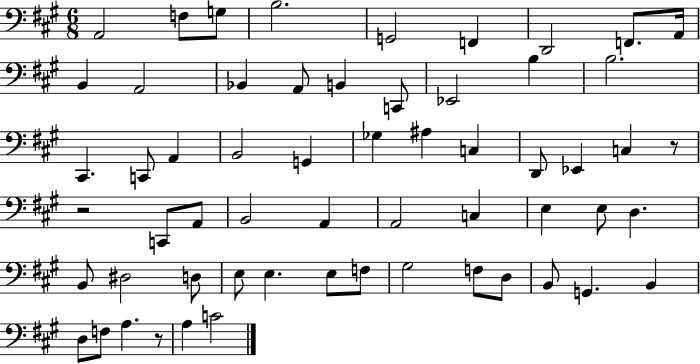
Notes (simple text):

A2/h F3/e G3/e B3/h. G2/h F2/q D2/h F2/e. A2/s B2/q A2/h Bb2/q A2/e B2/q C2/e Eb2/h B3/q B3/h. C#2/q. C2/e A2/q B2/h G2/q Gb3/q A#3/q C3/q D2/e Eb2/q C3/q R/e R/h C2/e A2/e B2/h A2/q A2/h C3/q E3/q E3/e D3/q. B2/e D#3/h D3/e E3/e E3/q. E3/e F3/e G#3/h F3/e D3/e B2/e G2/q. B2/q D3/e F3/e A3/q. R/e A3/q C4/h